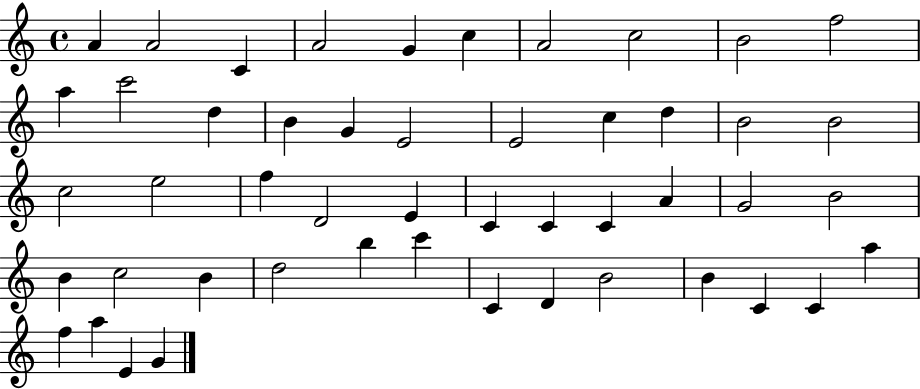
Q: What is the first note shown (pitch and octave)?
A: A4